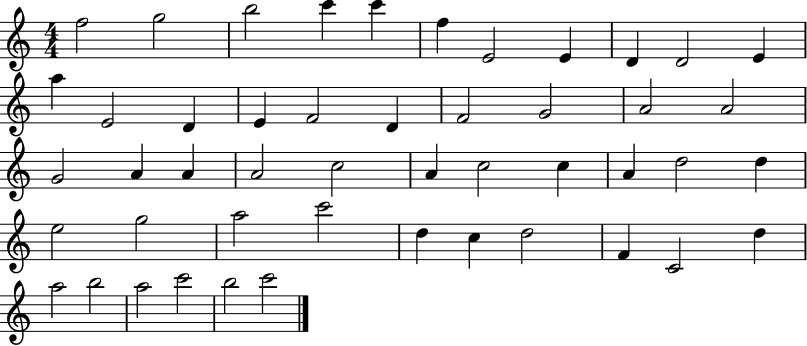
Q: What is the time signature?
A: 4/4